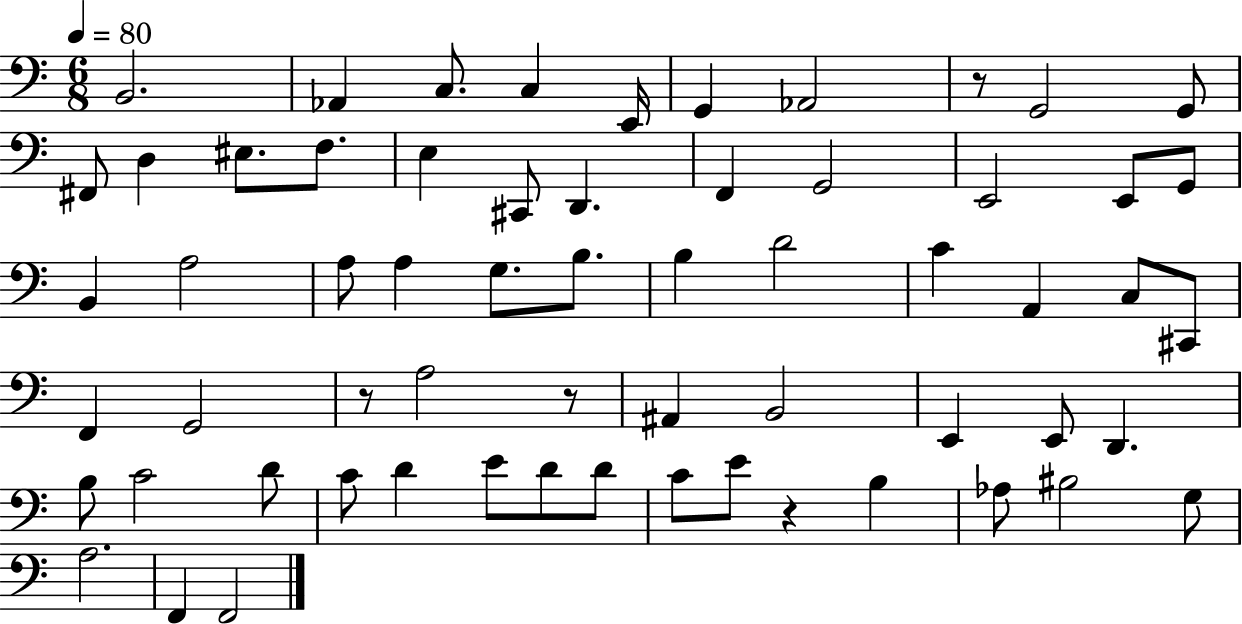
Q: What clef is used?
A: bass